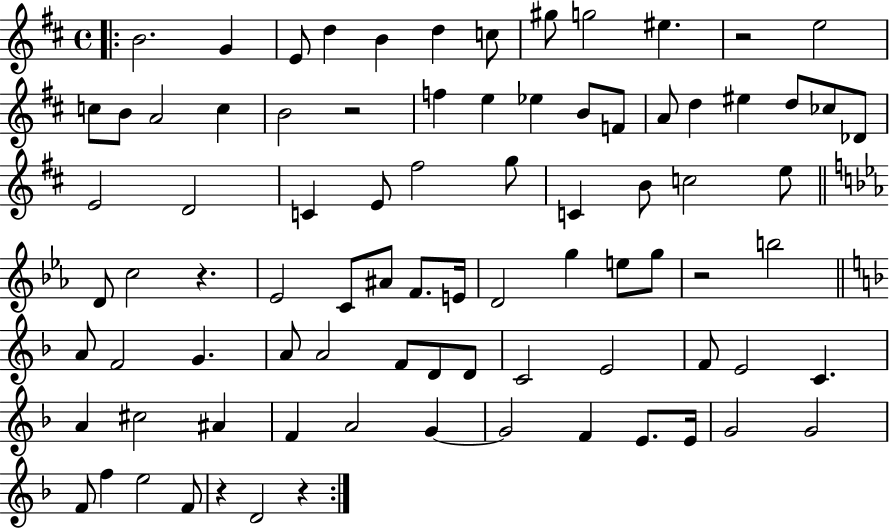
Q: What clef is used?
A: treble